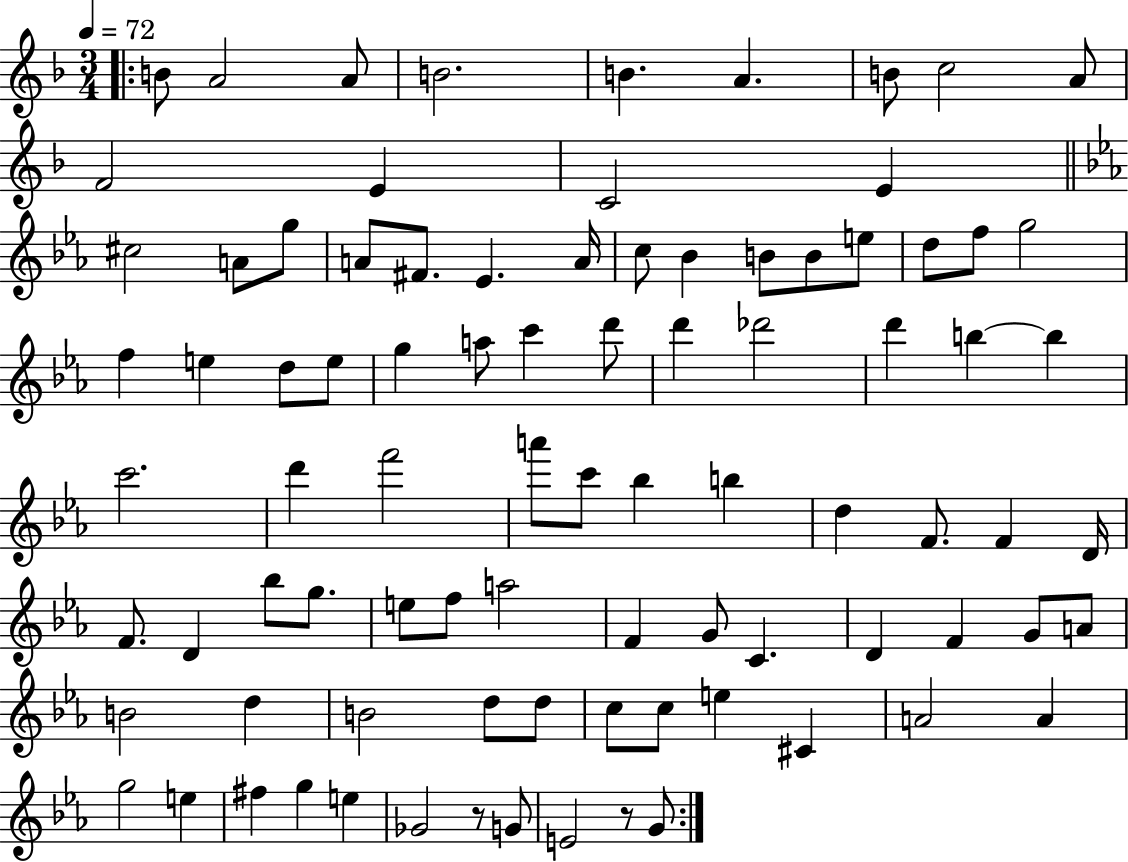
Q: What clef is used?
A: treble